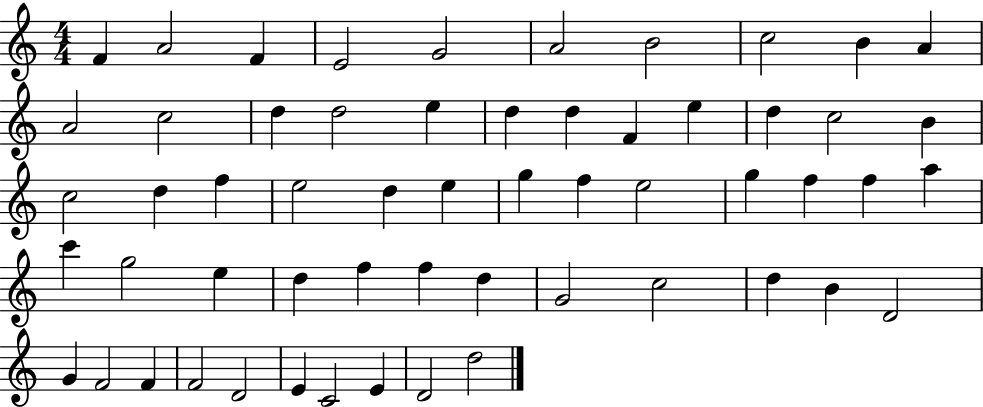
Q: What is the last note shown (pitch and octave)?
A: D5